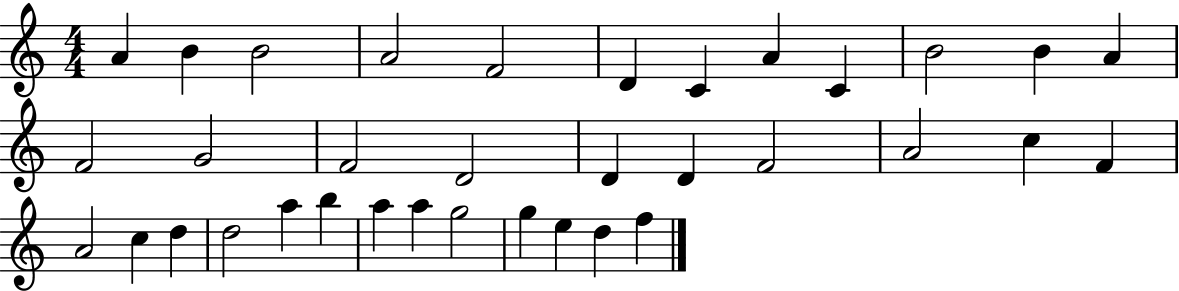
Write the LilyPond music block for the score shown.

{
  \clef treble
  \numericTimeSignature
  \time 4/4
  \key c \major
  a'4 b'4 b'2 | a'2 f'2 | d'4 c'4 a'4 c'4 | b'2 b'4 a'4 | \break f'2 g'2 | f'2 d'2 | d'4 d'4 f'2 | a'2 c''4 f'4 | \break a'2 c''4 d''4 | d''2 a''4 b''4 | a''4 a''4 g''2 | g''4 e''4 d''4 f''4 | \break \bar "|."
}